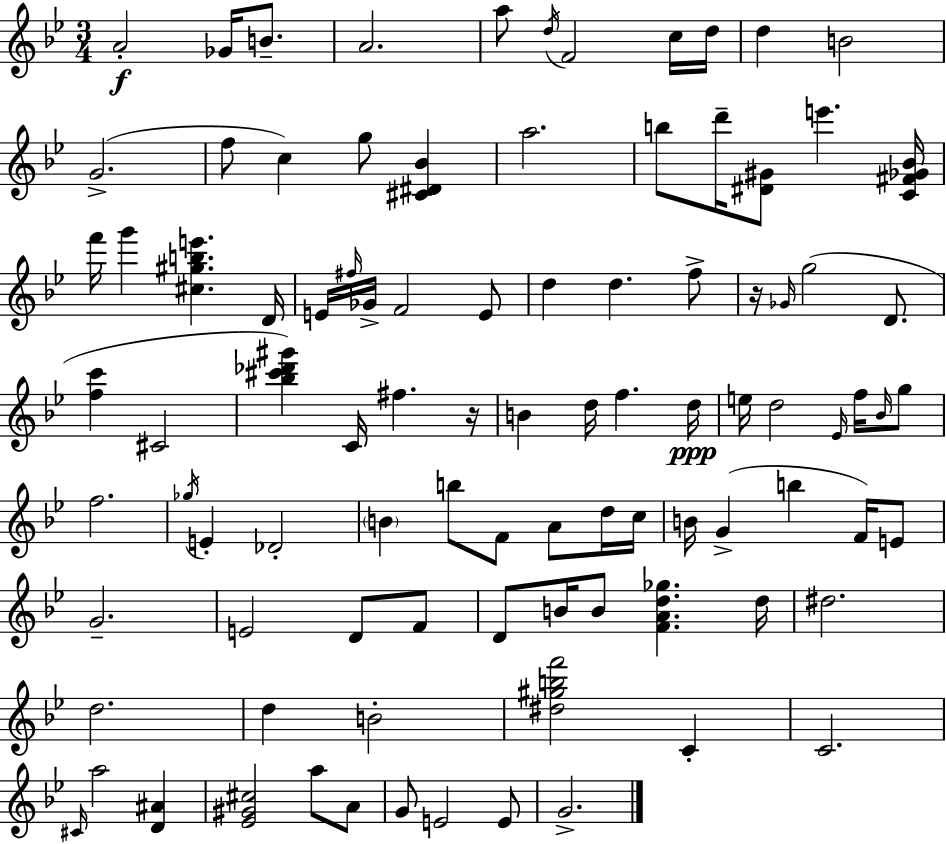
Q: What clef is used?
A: treble